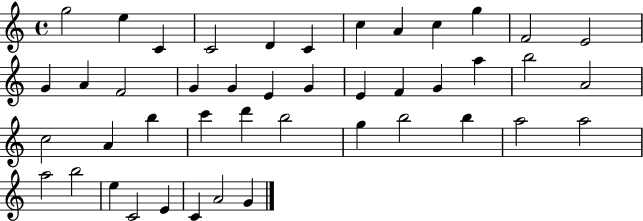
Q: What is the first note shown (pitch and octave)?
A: G5